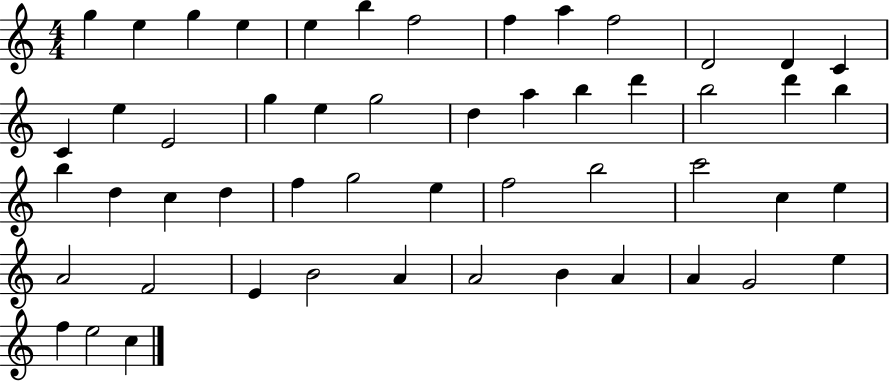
X:1
T:
M:4/4
L:1/8
K:C
g2 e2 g2 e2 | e2 b2 f4 | f2 a2 f4 | D4 D2 C2 |
C2 e2 E4 | g2 e2 g4 | d2 a2 b2 d'2 | b4 d'2 b2 |
b2 d2 c2 d2 | f2 g4 e2 | f4 b4 | c'4 c2 e2 |
A4 F4 | E2 B4 A2 | A4 B2 A2 | A2 G4 e2 |
f2 e4 c2 |]